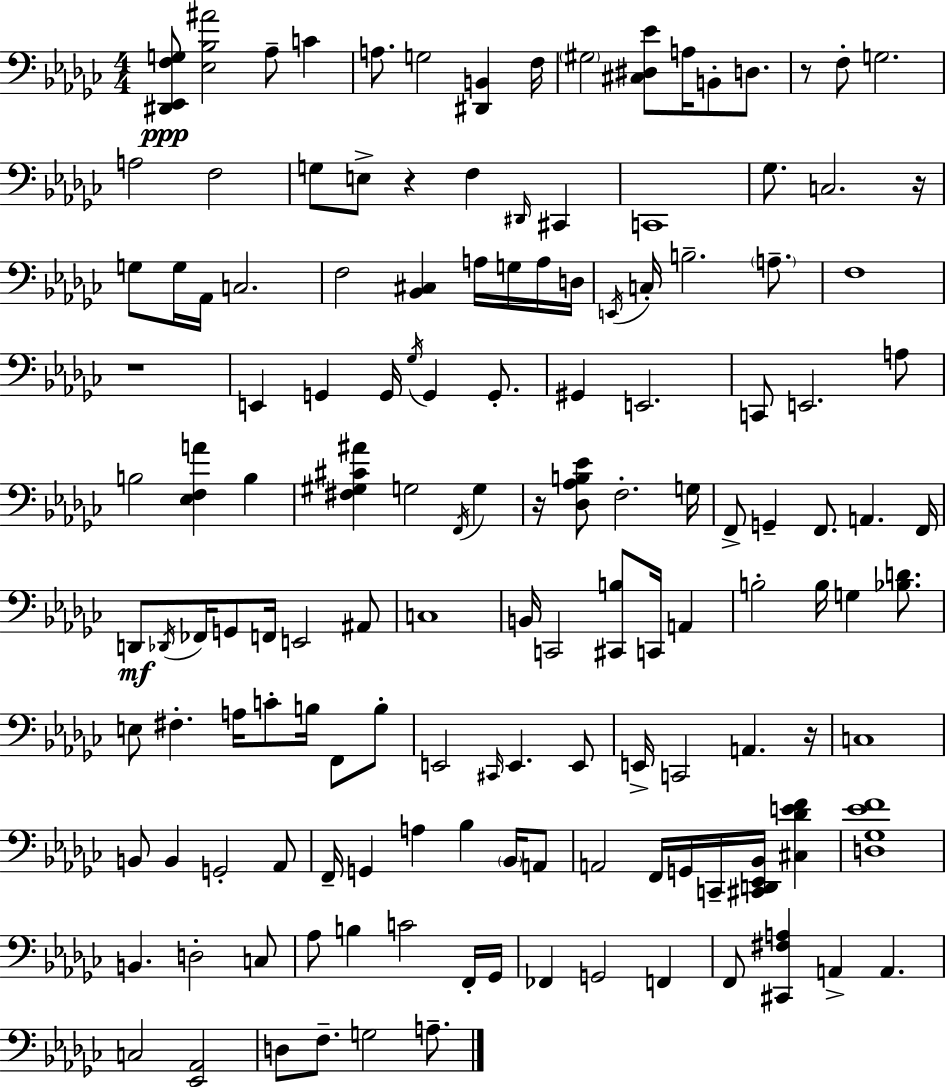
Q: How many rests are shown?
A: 6